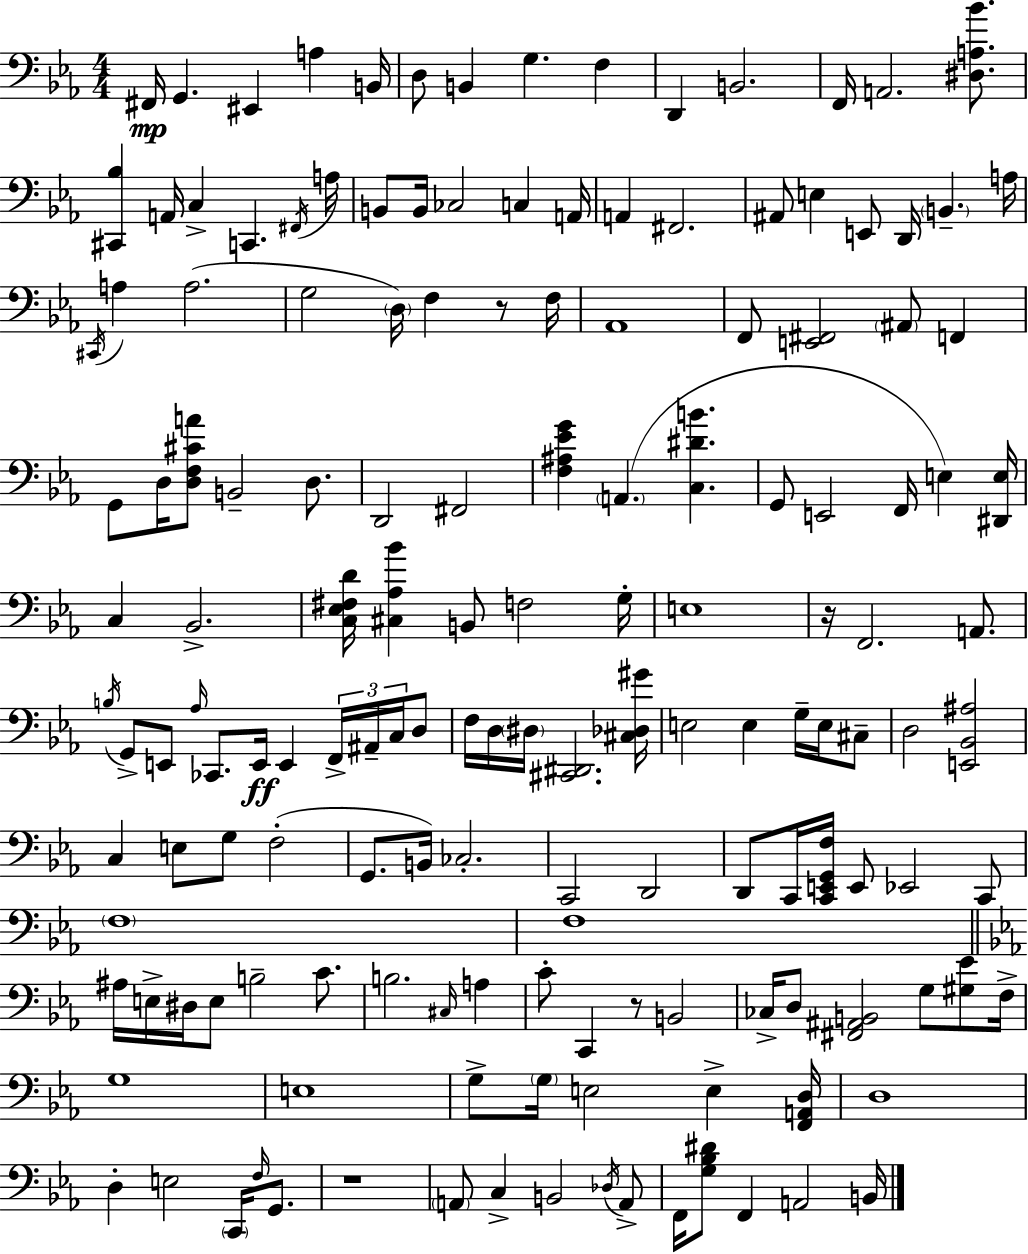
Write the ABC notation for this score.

X:1
T:
M:4/4
L:1/8
K:Eb clef=bass
!mp!^F,,/2 G,,3 ^E,,2 =A,2 =B,,/2 | D, =B,,2 G,3 F,2 | D,,2 =B,,6 | F,,/2 =A,,6 [^D,=A,B]3/2 |
[^C,,B,]2 =A,,/2 !accent!=C,2 =C,,3 {/^F,,/2} =A,/2 | =B,, =B,,/2 _C,4 =C,2 =A,,/2 | =A,,2 ^F,,6 | ^A,, =E,2 =E,, D,,/2 !tenuto!=B,,3 =A,/2 |
{/^C,,/2} =A,2 (=A,6 | G,4 D,/2) F,2 z F,/2 | A,,8 | F,, [=E,,^F,,]4 ^A,, =F,,2 |
G,, D,/2 [D,F,^C=A] !tenuto!=B,,4 D,3/2 | D,,4 ^F,,4 | [F,^A,EG]2 (=A,,3 [C,^D=B]3 | G,, =E,,4 F,,/2 =E,2) [^D,,=E,]/2 |
C,2 !accent!B,,6 | [C,E,^F,D]/2 [^C,A,B]2 =B,, =F,4 .G,/2 | =E,8 | z/2 F,,6 =A,,3/2 |
{/=B,/2} !accent!G,, =E,, {A,/2} _C,,3/2 !ff!=E,,/2 =E,,2 (3!accent!F,,/2 !tenuto!^A,,/2 =C,/2 D, | F,/2 D,/2 ^D,/2 [^C,,^D,,]6 [^C,_D,^G]/2 | =E,4 =E,2 !tenuto!G,/2 =E,/2 !tenuto!^C, | D,4 [=E,,B,,^A,]4 |
C,2 =E, G, (.F,4 | G,,3/2 =B,,/2) ._C,6 | C,,4 D,,4 | D,, C,,/2 [C,,=E,,G,,F,]/2 =E,, _E,,4 C,, |
F,8 | F,8 ||
K:Cm clef=bass
^A,/2 !accent!=E,/2 ^D,/2 =E, !tenuto!=B,4 C3/2 | =B,6 {^C,/2} =A,2 | .C C,,2 z =B,,4 | !accent!_C,/2 D, [^F,,^A,,=B,,]4 G, [^G,E] !accent!=F,/2 |
G,8 | =E,8 | !accent!G, G,/2 =E,4 !accent!=E,2 [F,,=A,,D,]/2 | D,8 |
.D,2 =E,4 C,,/2 {F,/2} G,,3/2 | z8 | =A,, !accent!C,2 =B,,4 {/_D,/2} !accent!=A,, | F,,/2 [G,B,^D] F,,2 =A,,4 =B,,/2 |]